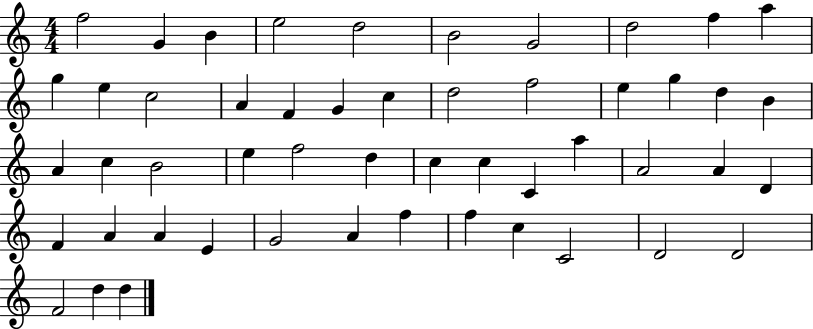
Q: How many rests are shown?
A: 0